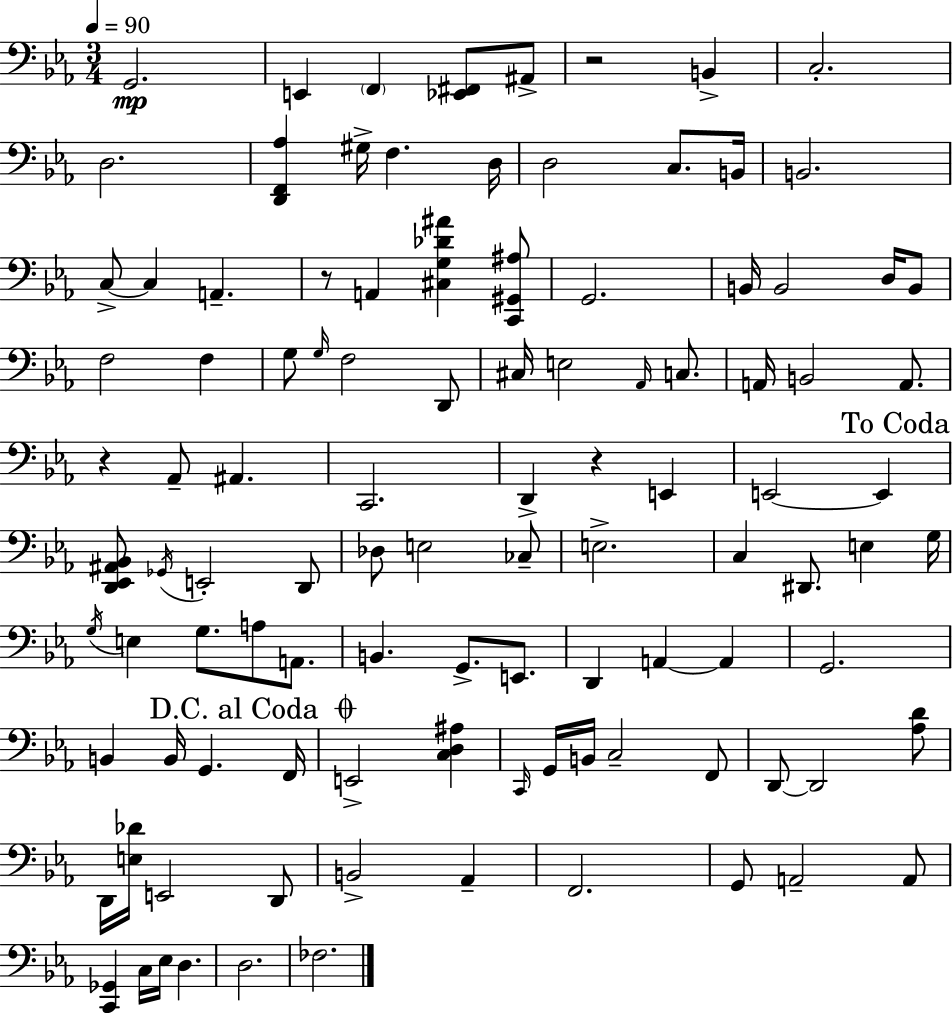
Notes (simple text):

G2/h. E2/q F2/q [Eb2,F#2]/e A#2/e R/h B2/q C3/h. D3/h. [D2,F2,Ab3]/q G#3/s F3/q. D3/s D3/h C3/e. B2/s B2/h. C3/e C3/q A2/q. R/e A2/q [C#3,G3,Db4,A#4]/q [C2,G#2,A#3]/e G2/h. B2/s B2/h D3/s B2/e F3/h F3/q G3/e {G3/s} F3/h D2/e C#3/s E3/h {Ab2/s} C3/e. A2/s B2/h A2/e. R/q Ab2/e A#2/q. C2/h. D2/q R/q E2/q E2/h E2/q [D2,Eb2,A#2,Bb2]/e {Gb2/s} E2/h D2/e Db3/e E3/h Cb3/e E3/h. C3/q D#2/e. E3/q G3/s {G3/s} E3/q G3/e. A3/e A2/e. B2/q. G2/e. E2/e. D2/q A2/q A2/q G2/h. B2/q B2/s G2/q. F2/s E2/h [C3,D3,A#3]/q {C2/s} G2/s B2/s C3/h F2/e D2/e D2/h [Ab3,D4]/e D2/s [E3,Db4]/s E2/h D2/e B2/h Ab2/q F2/h. G2/e A2/h A2/e [C2,Gb2]/q C3/s Eb3/s D3/q. D3/h. Fb3/h.